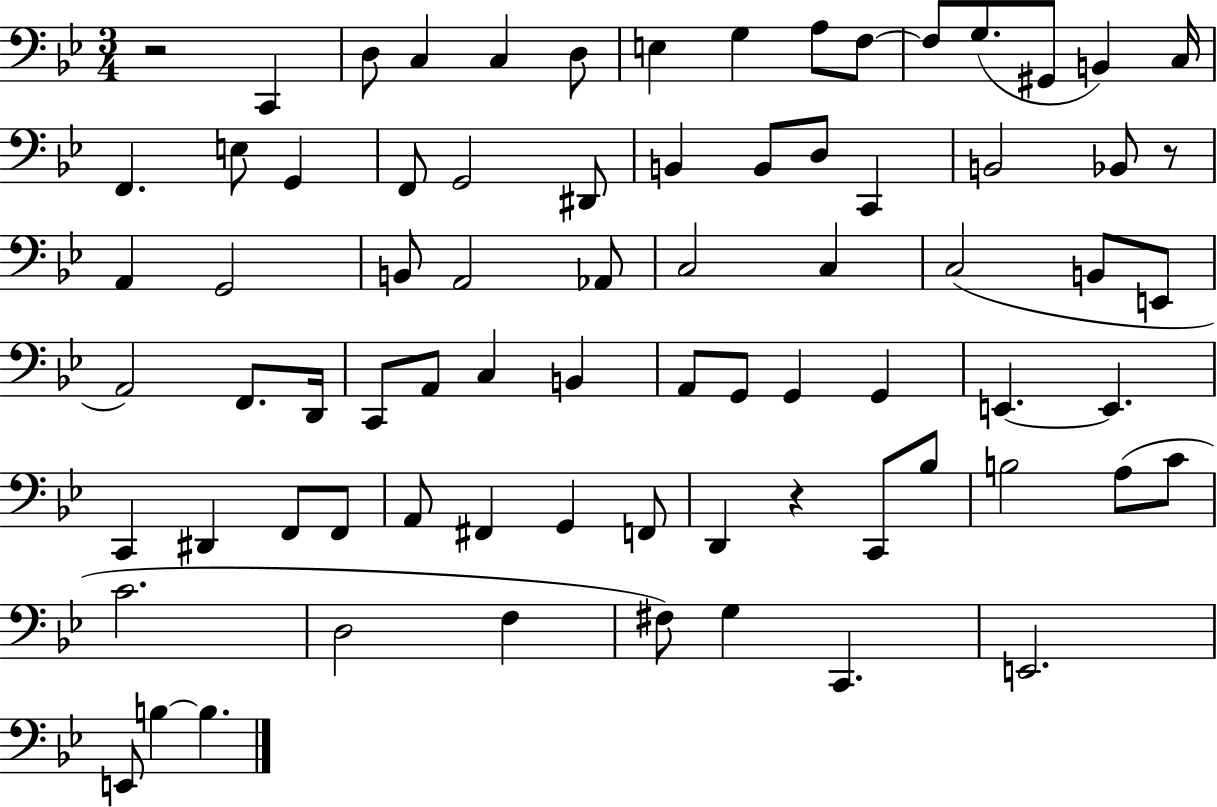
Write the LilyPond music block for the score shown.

{
  \clef bass
  \numericTimeSignature
  \time 3/4
  \key bes \major
  r2 c,4 | d8 c4 c4 d8 | e4 g4 a8 f8~ | f8 g8.( gis,8 b,4) c16 | \break f,4. e8 g,4 | f,8 g,2 dis,8 | b,4 b,8 d8 c,4 | b,2 bes,8 r8 | \break a,4 g,2 | b,8 a,2 aes,8 | c2 c4 | c2( b,8 e,8 | \break a,2) f,8. d,16 | c,8 a,8 c4 b,4 | a,8 g,8 g,4 g,4 | e,4.~ e,4. | \break c,4 dis,4 f,8 f,8 | a,8 fis,4 g,4 f,8 | d,4 r4 c,8 bes8 | b2 a8( c'8 | \break c'2. | d2 f4 | fis8) g4 c,4. | e,2. | \break e,8 b4~ b4. | \bar "|."
}